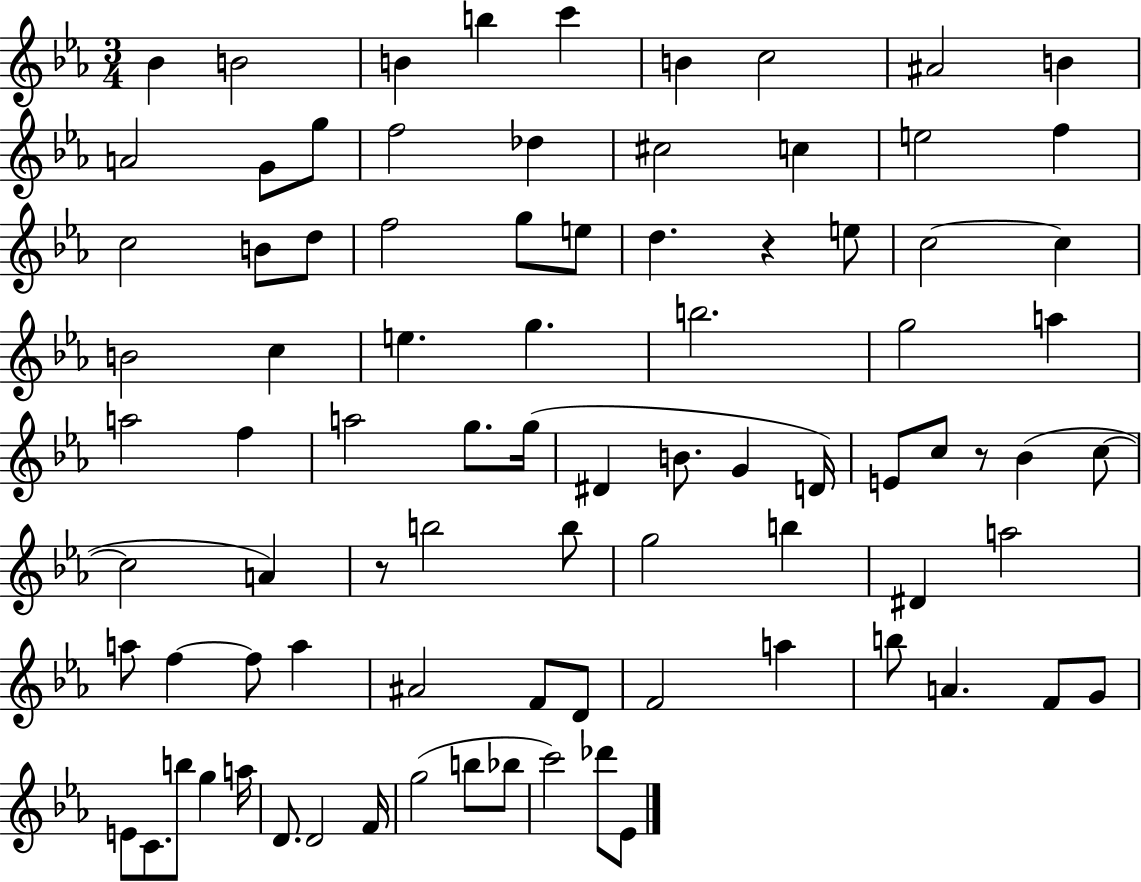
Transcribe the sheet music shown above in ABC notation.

X:1
T:
M:3/4
L:1/8
K:Eb
B2 =B4 | =B2 =b2 c'2 | =B2 c4 | ^A4 =B2 |
=A4 G g | f4 _d2 | ^c4 =c2 | =e4 f2 |
c4 =B d | f4 g =e | d3 z2 =e | c4- c2 |
=B4 c2 | =e3 g3 | =b6 | g4 =a2 |
=a4 f2 | =a4 g3/2 (g/2 | ^D2 =B3/2 G2 =D/2) | =E c z (B2 c- |
c4 =A2) | z =b4 =b | g4 =b2 | ^D2 =a4 |
=a f2- f =a2 | ^A4 F D | F4 =a2 | =b =A3 F G |
=E C3/2 =b g2 =a/2 | D3/2 D4 F/2 | (g4 =b _b | c'4) _d' E |]